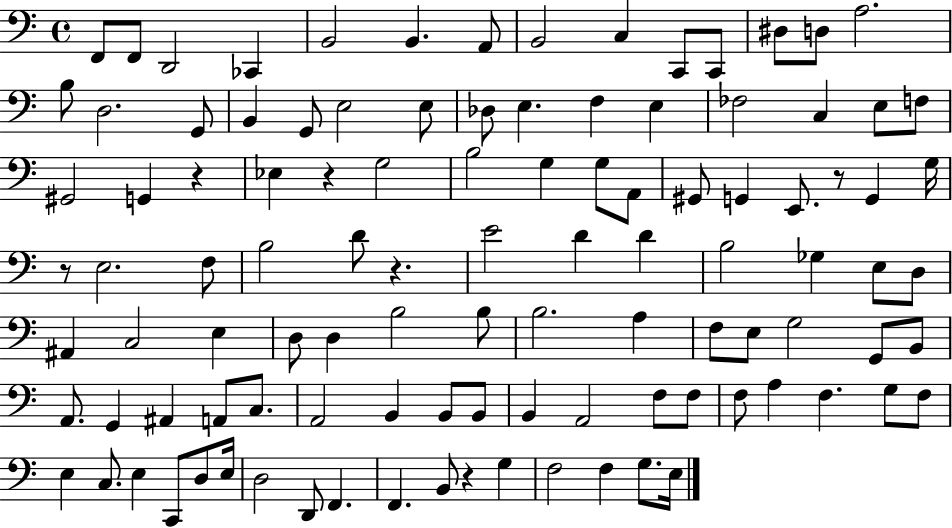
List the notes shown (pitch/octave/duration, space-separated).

F2/e F2/e D2/h Cb2/q B2/h B2/q. A2/e B2/h C3/q C2/e C2/e D#3/e D3/e A3/h. B3/e D3/h. G2/e B2/q G2/e E3/h E3/e Db3/e E3/q. F3/q E3/q Fb3/h C3/q E3/e F3/e G#2/h G2/q R/q Eb3/q R/q G3/h B3/h G3/q G3/e A2/e G#2/e G2/q E2/e. R/e G2/q G3/s R/e E3/h. F3/e B3/h D4/e R/q. E4/h D4/q D4/q B3/h Gb3/q E3/e D3/e A#2/q C3/h E3/q D3/e D3/q B3/h B3/e B3/h. A3/q F3/e E3/e G3/h G2/e B2/e A2/e. G2/q A#2/q A2/e C3/e. A2/h B2/q B2/e B2/e B2/q A2/h F3/e F3/e F3/e A3/q F3/q. G3/e F3/e E3/q C3/e. E3/q C2/e D3/e E3/s D3/h D2/e F2/q. F2/q. B2/e R/q G3/q F3/h F3/q G3/e. E3/s